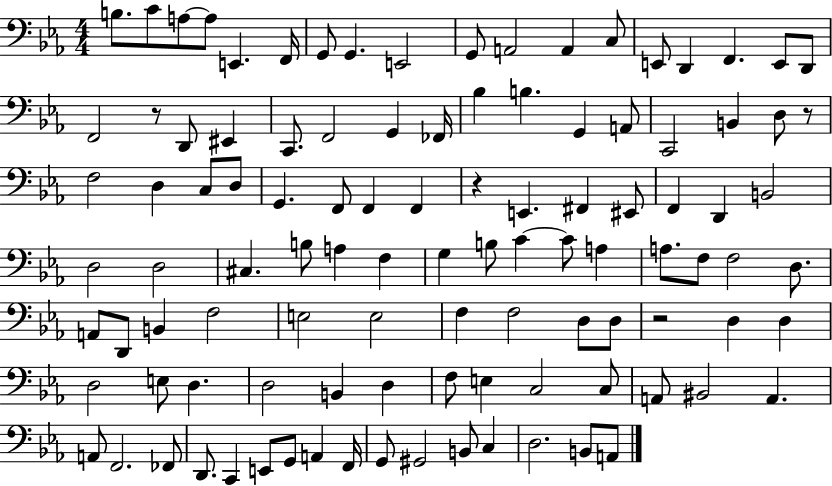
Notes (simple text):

B3/e. C4/e A3/e A3/e E2/q. F2/s G2/e G2/q. E2/h G2/e A2/h A2/q C3/e E2/e D2/q F2/q. E2/e D2/e F2/h R/e D2/e E#2/q C2/e. F2/h G2/q Fb2/s Bb3/q B3/q. G2/q A2/e C2/h B2/q D3/e R/e F3/h D3/q C3/e D3/e G2/q. F2/e F2/q F2/q R/q E2/q. F#2/q E#2/e F2/q D2/q B2/h D3/h D3/h C#3/q. B3/e A3/q F3/q G3/q B3/e C4/q C4/e A3/q A3/e. F3/e F3/h D3/e. A2/e D2/e B2/q F3/h E3/h E3/h F3/q F3/h D3/e D3/e R/h D3/q D3/q D3/h E3/e D3/q. D3/h B2/q D3/q F3/e E3/q C3/h C3/e A2/e B#2/h A2/q. A2/e F2/h. Fb2/e D2/e. C2/q E2/e G2/e A2/q F2/s G2/e G#2/h B2/e C3/q D3/h. B2/e A2/e